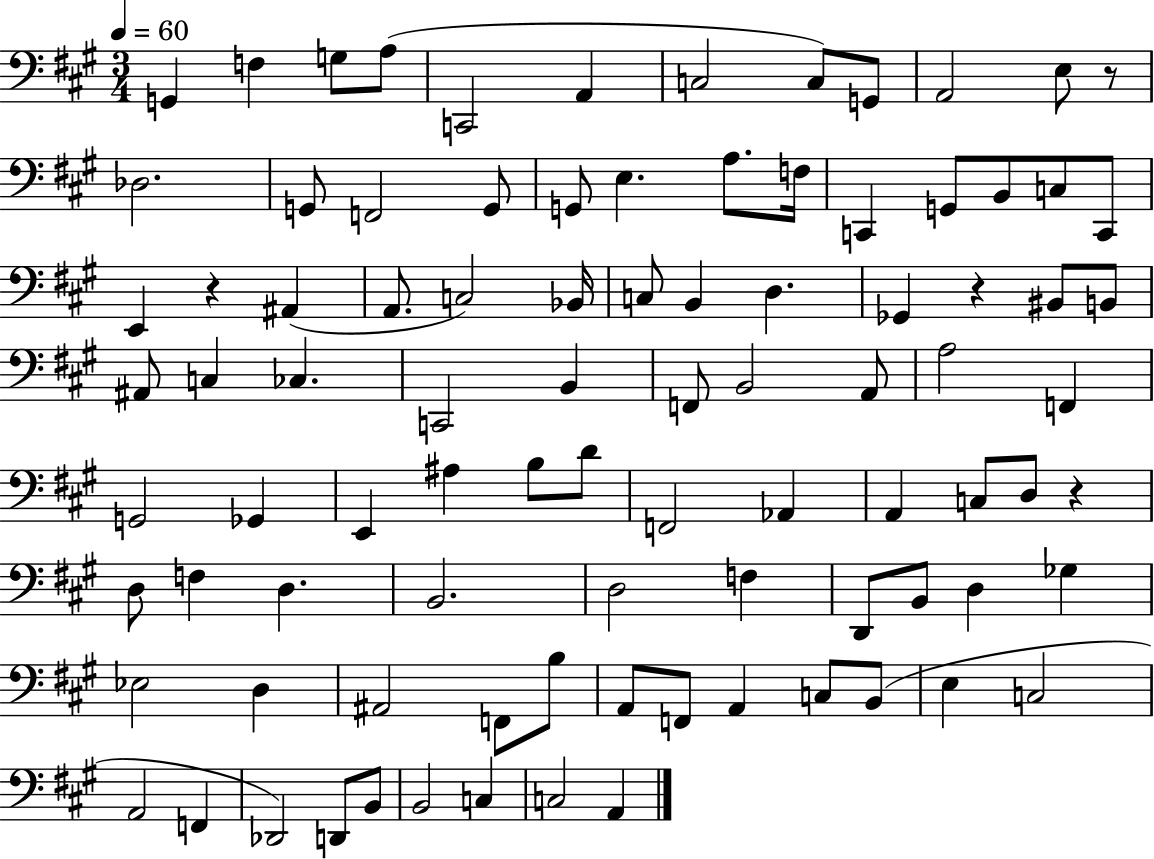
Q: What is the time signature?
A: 3/4